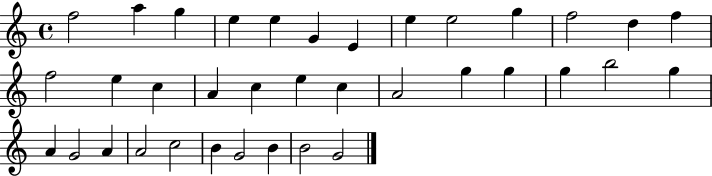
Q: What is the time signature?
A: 4/4